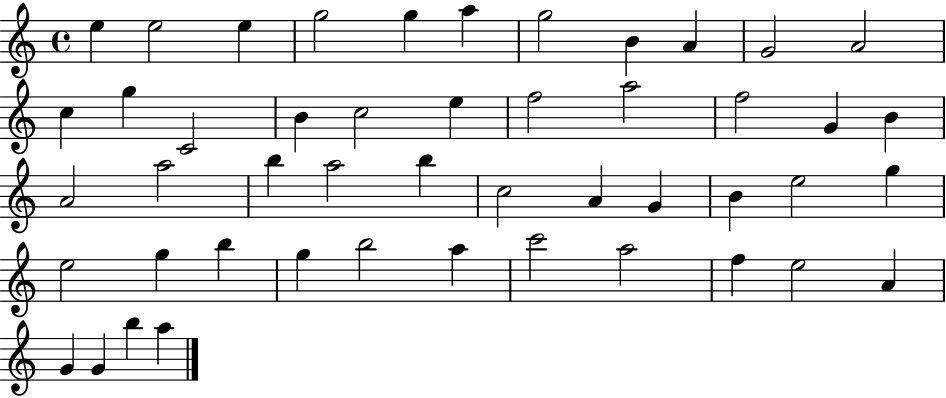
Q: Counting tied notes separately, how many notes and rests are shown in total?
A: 48